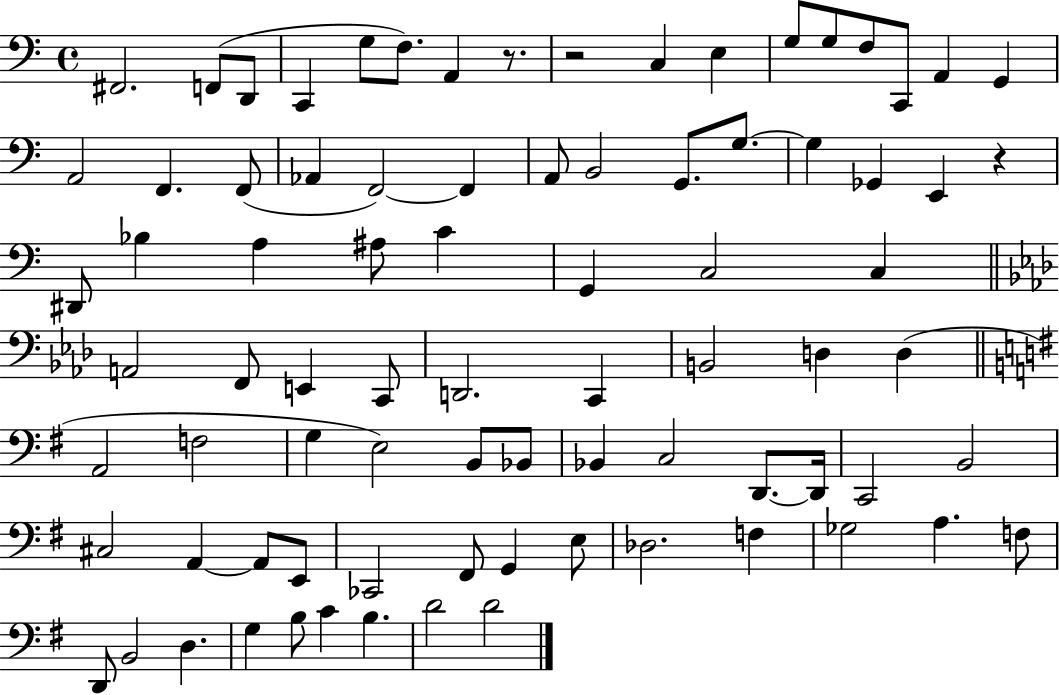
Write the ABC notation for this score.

X:1
T:
M:C
L:1/8
K:C clef=bass
^F,,6 (=F,, D,, | C,,2 G, F,3/2) A,,2 z3/2 | z4 C,2 E,2 | G, G, F, C,, A,,2 G,,2 |
A,,4 F,,3 (F,, | _A,,2 F,,4-) F,,2 | A,, B,,4 G,,3/2 G,3/2- | G,2 _G,,2 E,,2 z2 |
^D,, _B,2 A,2 ^A, C2 | G,,2 C,4 C,2 ||
K:Ab clef=bass
=A,,4 F,, =E,,2 C,, | =D,,6 C,,2 | =B,,4 =D,2 (=D,2 ||
K:G clef=bass
A,,4 =F,4 | G,2 E,4) B,, _B,, | _B,,2 C,4 D,,3/2- D,,/2 | C,,4 B,,4 |
^C,4 A,,2- A,, E,, | _C,,4 F,, G,,2 E, | _D,6 =F,2 | _G,4 A,3 =F, |
D,, B,,4 D,3 | G,2 B, C2 B,3 | D4 D4 |]